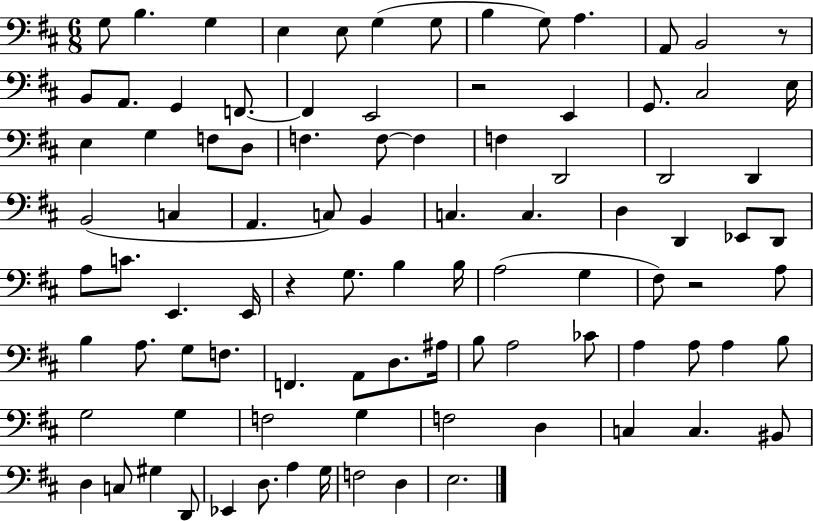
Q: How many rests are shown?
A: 4